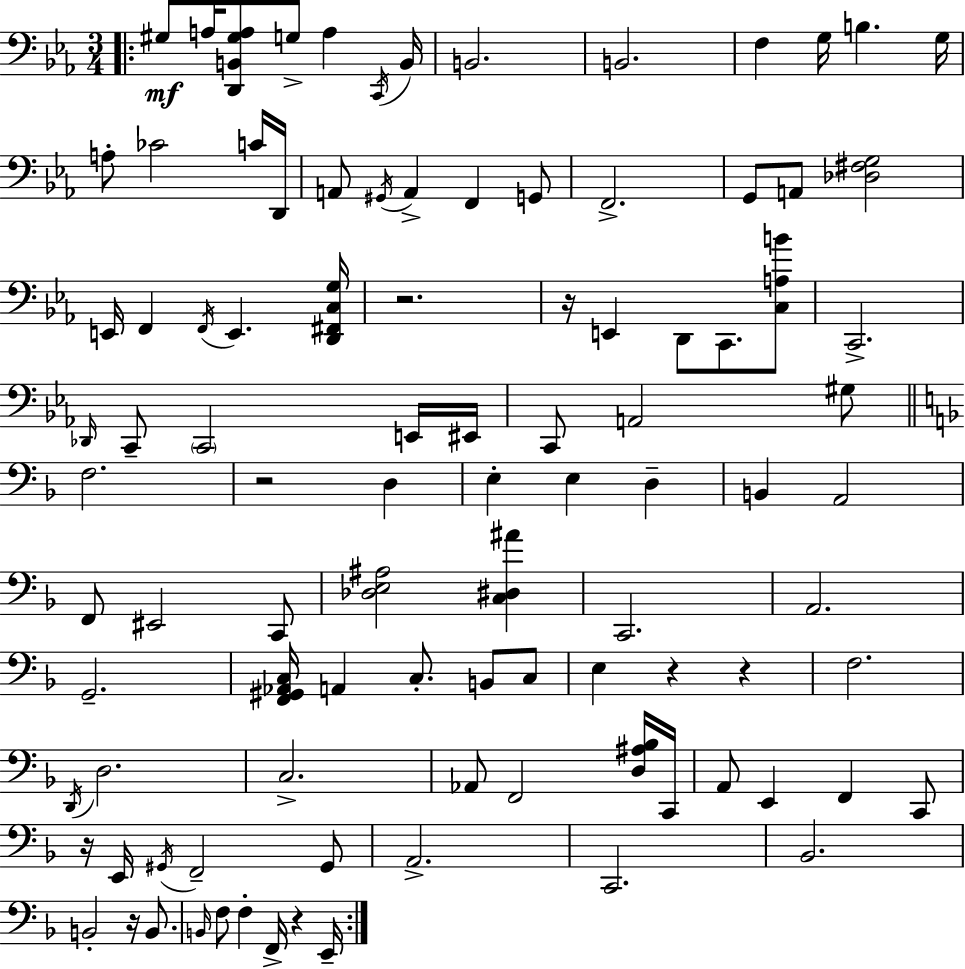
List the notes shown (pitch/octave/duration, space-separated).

G#3/e A3/s [D2,B2,G#3,A3]/e G3/e A3/q {C2/s} B2/s B2/h. B2/h. F3/q G3/s B3/q. G3/s A3/e Cb4/h C4/s D2/s A2/e {G#2/s} A2/q F2/q G2/e F2/h. G2/e A2/e [Db3,F#3,G3]/h E2/s F2/q {F2/s} E2/q. [D2,F#2,C3,G3]/s R/h. R/s E2/q D2/e C2/e. [C3,A3,B4]/e C2/h. {Db2/s} C2/e C2/h E2/s E#2/s C2/e A2/h G#3/e F3/h. R/h D3/q E3/q E3/q D3/q B2/q A2/h F2/e E#2/h C2/e [Db3,E3,A#3]/h [C3,D#3,A#4]/q C2/h. A2/h. G2/h. [F2,G#2,Ab2,C3]/s A2/q C3/e. B2/e C3/e E3/q R/q R/q F3/h. {D2/s} D3/h. C3/h. Ab2/e F2/h [D3,A#3,Bb3]/s C2/s A2/e E2/q F2/q C2/e R/s E2/s {G#2/s} F2/h G#2/e A2/h. C2/h. Bb2/h. B2/h R/s B2/e. {B2/s} F3/e F3/q F2/s R/q E2/s